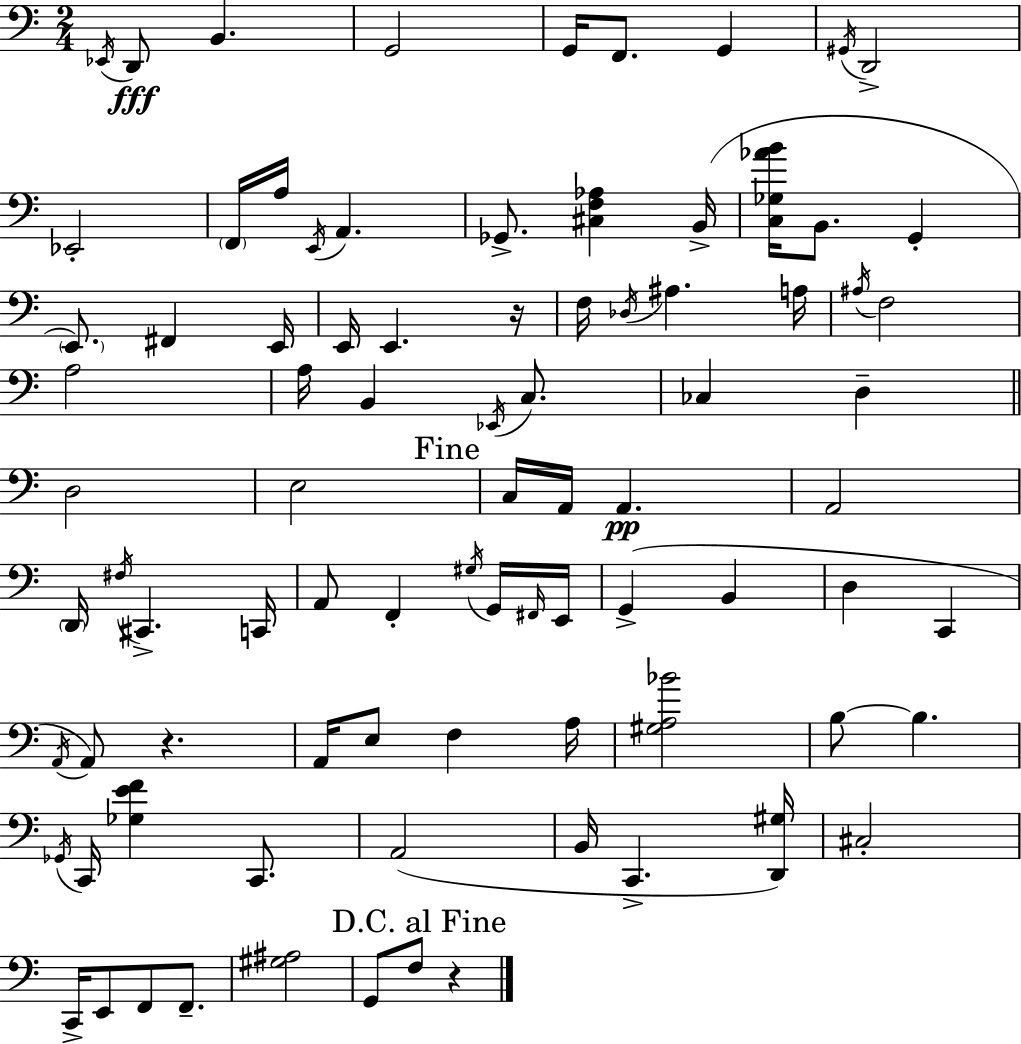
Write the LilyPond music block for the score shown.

{
  \clef bass
  \numericTimeSignature
  \time 2/4
  \key a \minor
  \acciaccatura { ees,16 }\fff d,8 b,4. | g,2 | g,16 f,8. g,4 | \acciaccatura { gis,16 } d,2-> | \break ees,2-. | \parenthesize f,16 a16 \acciaccatura { e,16 } a,4. | ges,8.-> <cis f aes>4 b,16->( | <c ges aes' b'>16 b,8. g,4-. | \break \parenthesize e,8.) fis,4 e,16 | e,16 e,4. r16 | f16 \acciaccatura { des16 } ais4. a16 | \acciaccatura { ais16 } f2 | \break a2 | a16 b,4 \acciaccatura { ees,16 } c8. | ces4 d4-- | \bar "||" \break \key a \minor d2 | e2 | \once \override Score.RehearsalMark.break-visibility = #begin-of-line-invisible \once \override Score.RehearsalMark.self-alignment-X = #RIGHT \mark "Fine" c16 a,16 a,4.\pp | a,2 | \break \parenthesize d,16 \acciaccatura { fis16 } cis,4.-> c,16 | a,8 f,4-. \acciaccatura { gis16 } g,16 \grace { fis,16 } e,16 | g,4->( b,4 | d4 c,4 | \break \acciaccatura { a,16 } a,8) r4. | a,16 e8 f4 a16 | <gis a bes'>2 | b8~ b4. | \break \acciaccatura { ges,16 } c,16 <ges e' f'>4 c,8. | a,2( | b,16 c,4.-> <d, gis>16) | cis2-. | \break c,16-> e,8 f,8 f,8.-- | <gis ais>2 | g,8 f8 r4 | \once \override Score.RehearsalMark.break-visibility = #begin-of-line-invisible \once \override Score.RehearsalMark.self-alignment-X = #RIGHT \mark "D.C. al Fine" \bar "|."
}